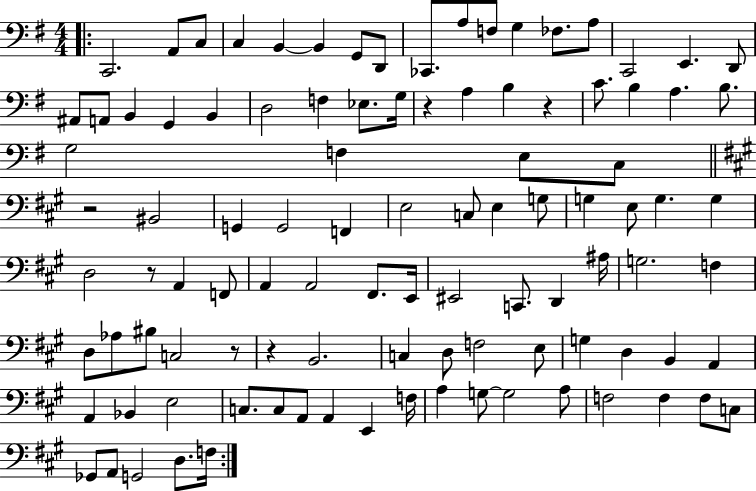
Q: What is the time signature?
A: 4/4